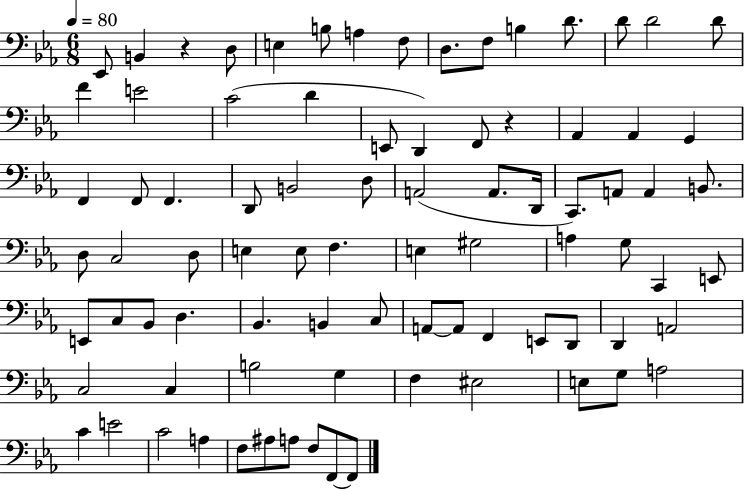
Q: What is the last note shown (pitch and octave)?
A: F2